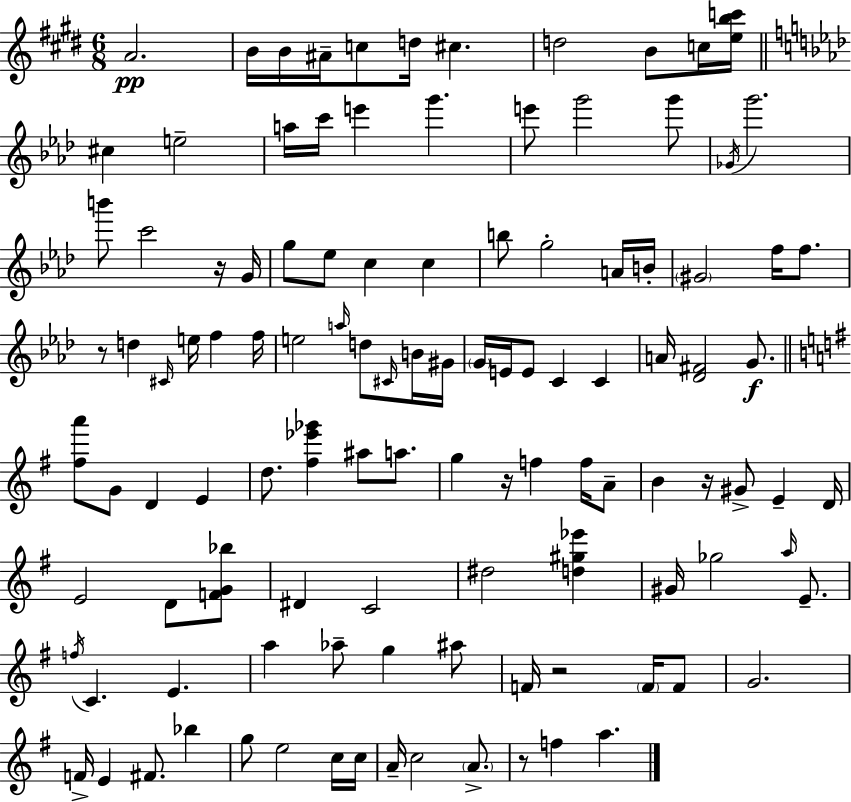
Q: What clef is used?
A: treble